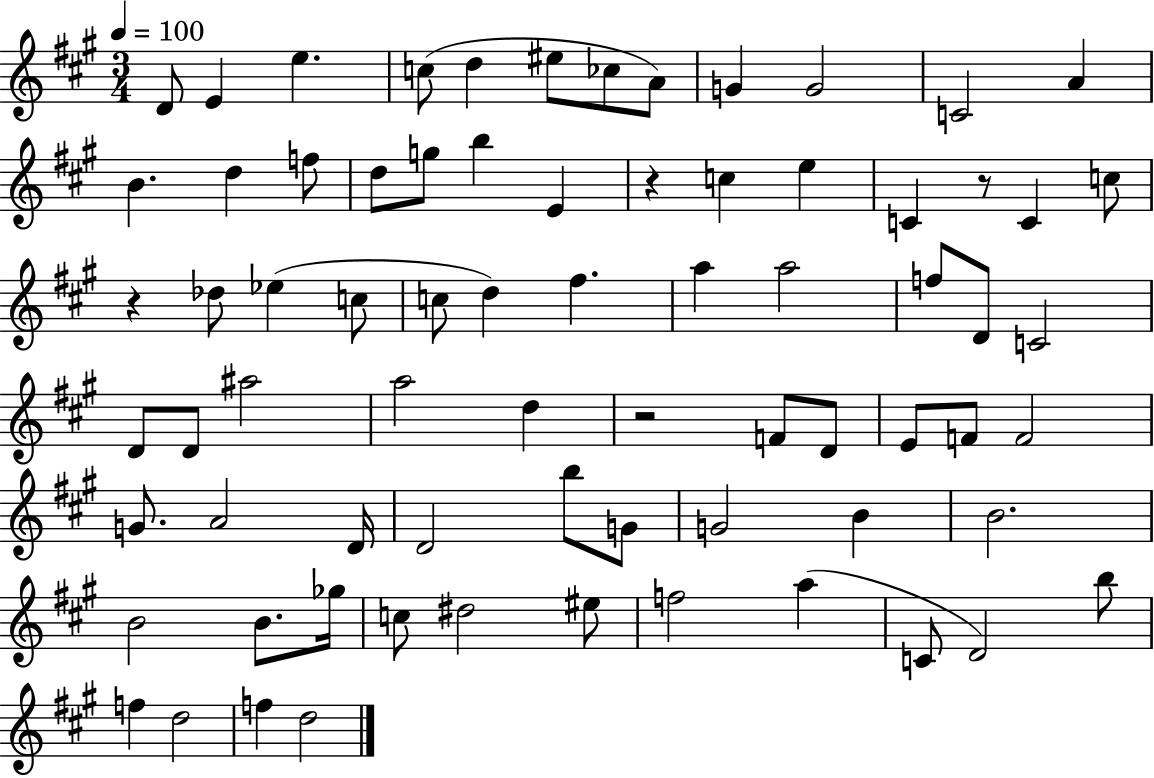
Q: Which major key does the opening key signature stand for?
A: A major